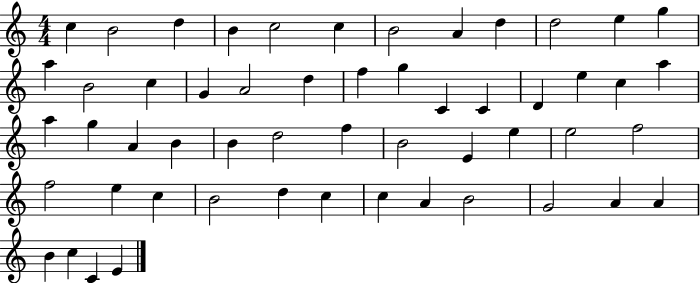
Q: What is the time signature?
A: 4/4